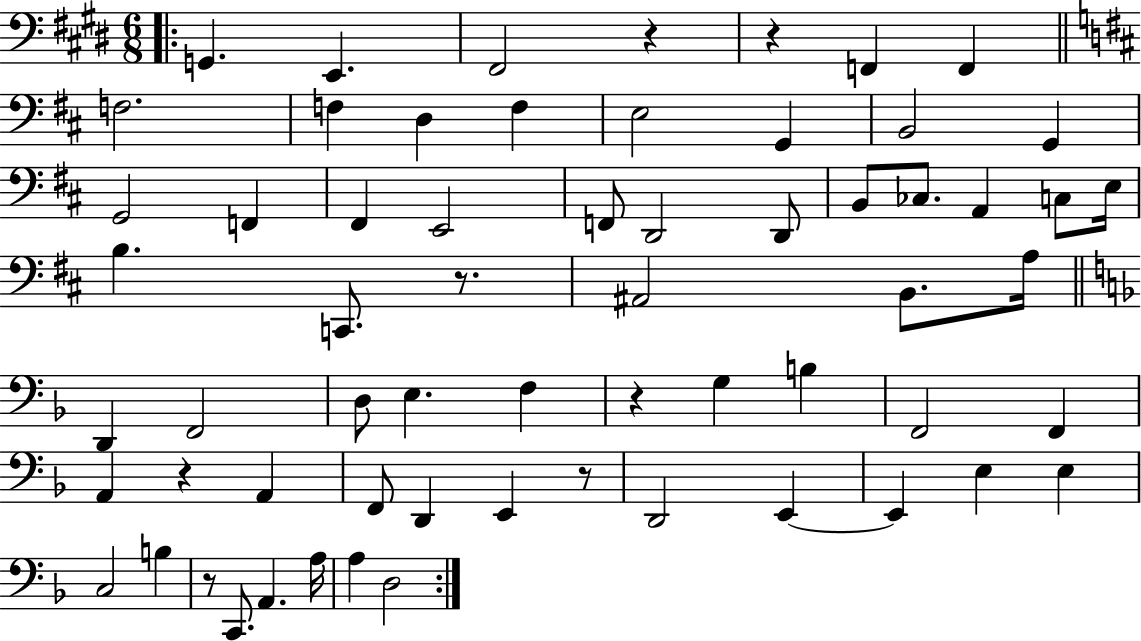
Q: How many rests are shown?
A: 7